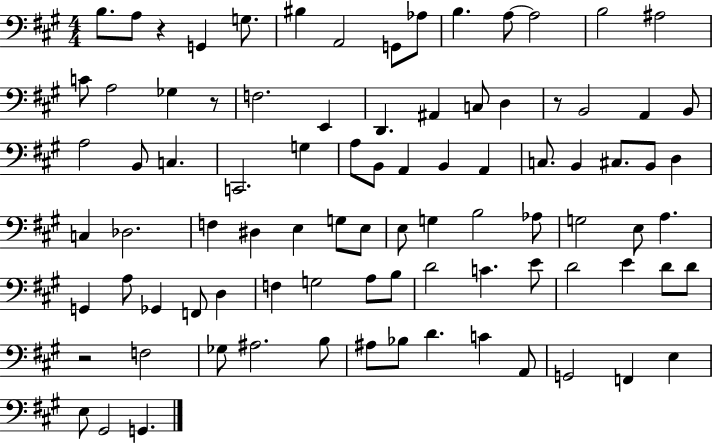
B3/e. A3/e R/q G2/q G3/e. B#3/q A2/h G2/e Ab3/e B3/q. A3/e A3/h B3/h A#3/h C4/e A3/h Gb3/q R/e F3/h. E2/q D2/q. A#2/q C3/e D3/q R/e B2/h A2/q B2/e A3/h B2/e C3/q. C2/h. G3/q A3/e B2/e A2/q B2/q A2/q C3/e. B2/q C#3/e. B2/e D3/q C3/q Db3/h. F3/q D#3/q E3/q G3/e E3/e E3/e G3/q B3/h Ab3/e G3/h E3/e A3/q. G2/q A3/e Gb2/q F2/e D3/q F3/q G3/h A3/e B3/e D4/h C4/q. E4/e D4/h E4/q D4/e D4/e R/h F3/h Gb3/e A#3/h. B3/e A#3/e Bb3/e D4/q. C4/q A2/e G2/h F2/q E3/q E3/e G#2/h G2/q.